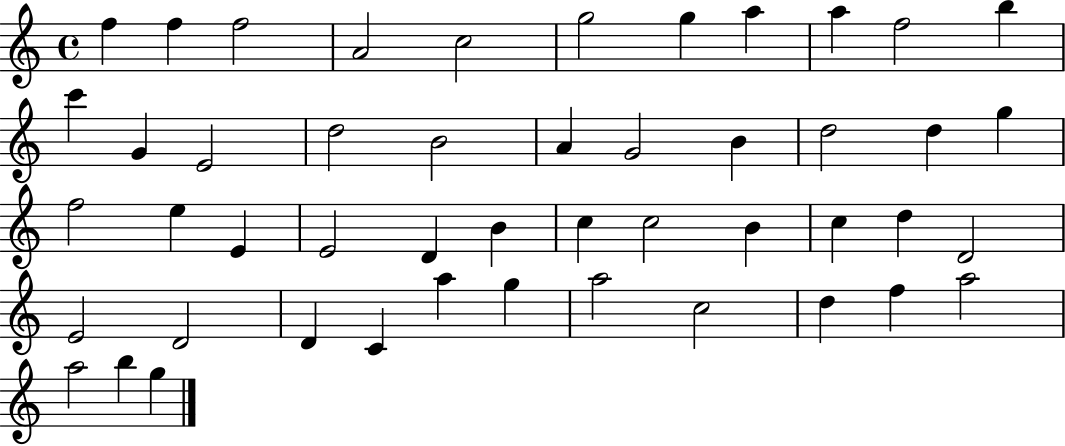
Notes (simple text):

F5/q F5/q F5/h A4/h C5/h G5/h G5/q A5/q A5/q F5/h B5/q C6/q G4/q E4/h D5/h B4/h A4/q G4/h B4/q D5/h D5/q G5/q F5/h E5/q E4/q E4/h D4/q B4/q C5/q C5/h B4/q C5/q D5/q D4/h E4/h D4/h D4/q C4/q A5/q G5/q A5/h C5/h D5/q F5/q A5/h A5/h B5/q G5/q